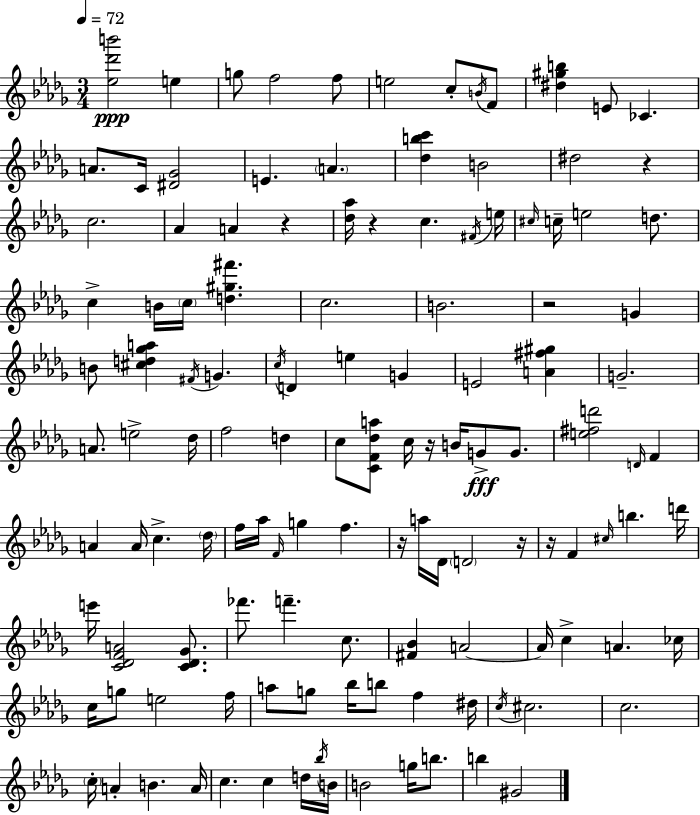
{
  \clef treble
  \numericTimeSignature
  \time 3/4
  \key bes \minor
  \tempo 4 = 72
  <ees'' des''' b'''>2\ppp e''4 | g''8 f''2 f''8 | e''2 c''8-. \acciaccatura { b'16 } f'8 | <dis'' gis'' b''>4 e'8 ces'4. | \break a'8. c'16 <dis' ges'>2 | e'4. \parenthesize a'4. | <des'' b'' c'''>4 b'2 | dis''2 r4 | \break c''2. | aes'4 a'4 r4 | <des'' aes''>16 r4 c''4. \acciaccatura { fis'16 } e''16 | \grace { cis''16 } c''16-- e''2 d''8. | \break c''4-> b'16 \parenthesize c''16 <d'' gis'' fis'''>4. | c''2. | b'2. | r2 g'4 | \break b'8 <cis'' d'' ges'' a''>4 \acciaccatura { fis'16 } g'4. | \acciaccatura { c''16 } d'4 e''4 g'4 | e'2 <a' fis'' gis''>4 | g'2.-- | \break a'8. e''2-> des''16 | f''2 d''4 | c''8 <c' f' des'' a''>8 c''16 r16 b'16 g'8->\fff g'8. | <e'' fis'' d'''>2 \grace { d'16 } f'4 | \break a'4 a'16 c''4.-> \parenthesize des''16 | f''16 aes''16 \grace { f'16 } g''4 f''4. | r16 a''16 des'16 \parenthesize d'2 r16 | r16 f'4 \grace { cis''16 } b''4. d'''16 | \break e'''16 <c' des' f' a'>2 <c' des' ges'>8. | fes'''8. f'''4.-- c''8. | <fis' bes'>4 a'2~ | a'16 c''4-> a'4. ces''16 | \break c''16 g''8 e''2 f''16 | a''8 g''8 bes''16 b''8 f''4 dis''16 | \acciaccatura { c''16 } cis''2. | c''2. | \break \parenthesize c''16-. a'4-. b'4. a'16 | c''4. c''4 d''16 \acciaccatura { bes''16 } b'16 | b'2 g''16 b''8. | b''4 gis'2 | \break \bar "|."
}